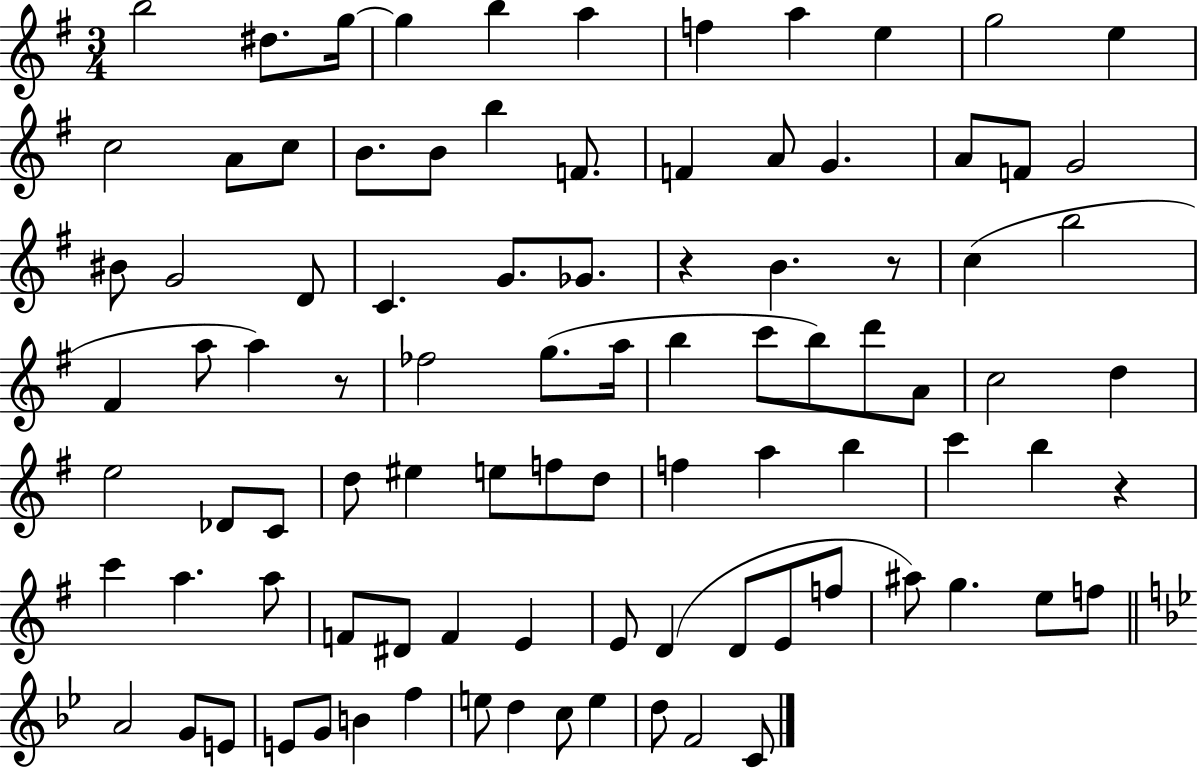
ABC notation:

X:1
T:
M:3/4
L:1/8
K:G
b4 ^d3/2 g/2- | g2 b2 a2 | =f2 a2 e2 | g4 e2 |
c4 A c | B3/2 B b2 =F3/2 | =F2 A G3 | A =F G4 |
^B G4 D | C3 G3/2 _G3/2 | z2 B3 z | (c2 b4 |
F2 a a2) z | _f4 (g3/2 a/2 | b2 c' b) d' A | c4 d2 |
e4 _D C | d ^e2 =e =f d | =f2 a2 b2 | c'2 b2 z2 |
c'2 a3 a | =F ^D =F2 E2 | E (D2 D E =f | ^a) g3 e =f ||
K:Bb
A4 G =E | =E G =B2 f2 | =e d2 c =e2 | d F4 C |]